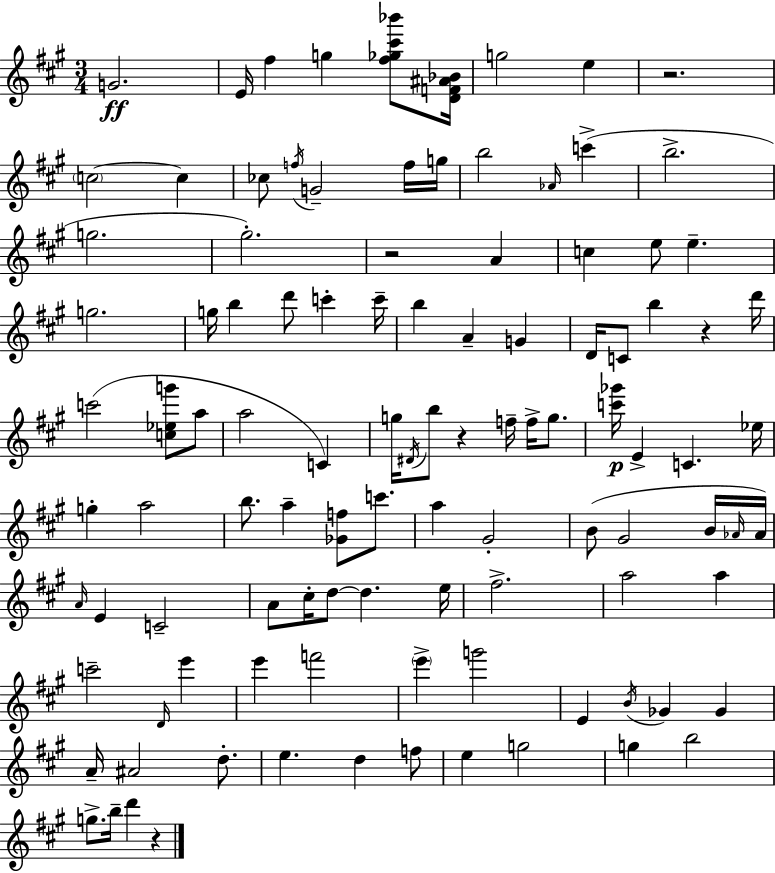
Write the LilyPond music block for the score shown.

{
  \clef treble
  \numericTimeSignature
  \time 3/4
  \key a \major
  g'2.\ff | e'16 fis''4 g''4 <fis'' ges'' cis''' bes'''>8 <d' f' ais' bes'>16 | g''2 e''4 | r2. | \break \parenthesize c''2~ c''4 | ces''8 \acciaccatura { f''16 } g'2-- f''16 g''16 | b''2 \grace { aes'16 }( c'''4-> | b''2.-> | \break g''2. | gis''2.-.) | r2 a'4 | c''4 e''8 e''4.-- | \break g''2. | g''16 b''4 d'''8 c'''4-. c'''16-- | b''4 a'4-- g'4 | d'16 c'8 b''4 r4 d'''16 | \break c'''2( <c'' ees'' g'''>8 a''8 | a''2 c'4) | g''16 \acciaccatura { dis'16 } b''8 r4 f''16-- f''16-> g''8. | <c''' ges'''>16\p e'4-> c'4. ees''16 | \break g''4-. a''2 | b''8. a''4-- <ges' f''>8 c'''8. | a''4 gis'2-. | b'8( gis'2 b'16 \grace { aes'16 } aes'16) | \break \grace { a'16 } e'4 c'2-- | a'8 cis''16-. d''8~ d''4. e''16 | fis''2.-> | a''2 a''4 | \break c'''2-- \grace { d'16 } e'''4 | e'''4 f'''2 | \parenthesize e'''4-> g'''2 | e'4 \acciaccatura { b'16 } ges'4 ges'4 | \break a'16-- ais'2 d''8.-. | e''4. d''4 f''8 | e''4 g''2 | g''4 b''2 | \break g''8.-> b''16-- d'''4 r4 | \bar "|."
}